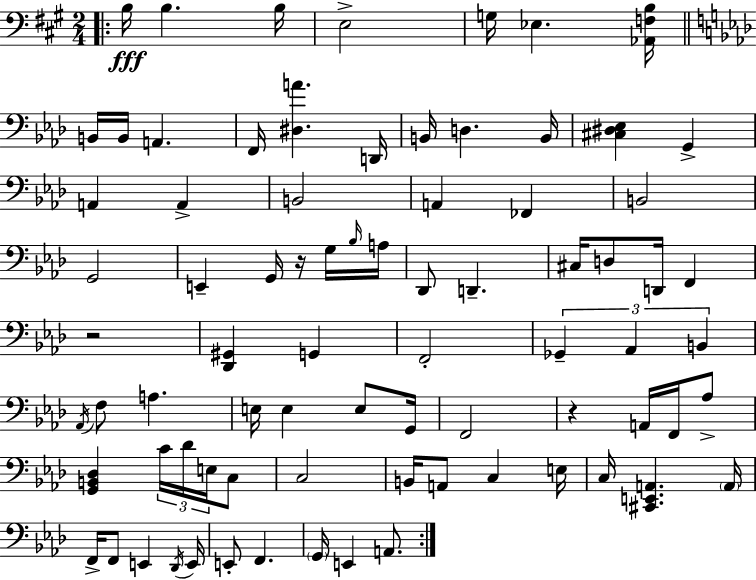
B3/s B3/q. B3/s E3/h G3/s Eb3/q. [Ab2,F3,B3]/s B2/s B2/s A2/q. F2/s [D#3,A4]/q. D2/s B2/s D3/q. B2/s [C#3,D#3,Eb3]/q G2/q A2/q A2/q B2/h A2/q Fb2/q B2/h G2/h E2/q G2/s R/s G3/s {Bb3/s} A3/s Db2/e D2/q. C#3/s D3/e D2/s F2/q R/h [Db2,G#2]/q G2/q F2/h 3(Gb2/q Ab2/q B2/q) {Ab2/s} F3/e A3/q. E3/s E3/q E3/e G2/s F2/h R/q A2/s F2/s Ab3/e [G2,B2,Db3]/q 3(C4/s Db4/s E3/s) C3/e C3/h B2/s A2/e C3/q E3/s C3/s [C#2,E2,A2]/q. A2/s F2/s F2/e E2/q {Db2/s} E2/s E2/e F2/q. G2/s E2/q A2/e.